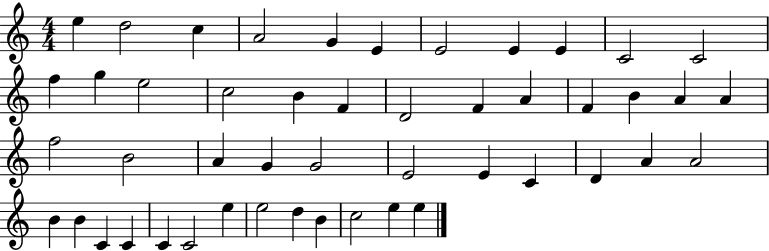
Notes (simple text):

E5/q D5/h C5/q A4/h G4/q E4/q E4/h E4/q E4/q C4/h C4/h F5/q G5/q E5/h C5/h B4/q F4/q D4/h F4/q A4/q F4/q B4/q A4/q A4/q F5/h B4/h A4/q G4/q G4/h E4/h E4/q C4/q D4/q A4/q A4/h B4/q B4/q C4/q C4/q C4/q C4/h E5/q E5/h D5/q B4/q C5/h E5/q E5/q